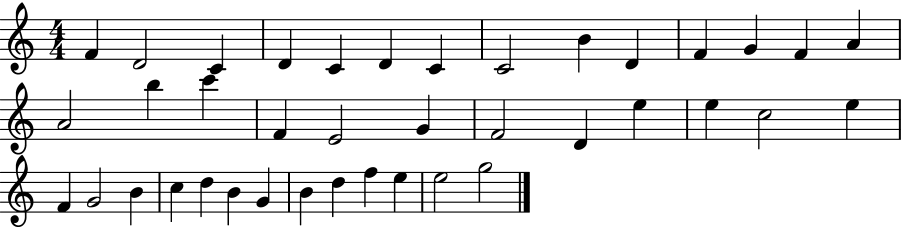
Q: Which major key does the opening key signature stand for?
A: C major